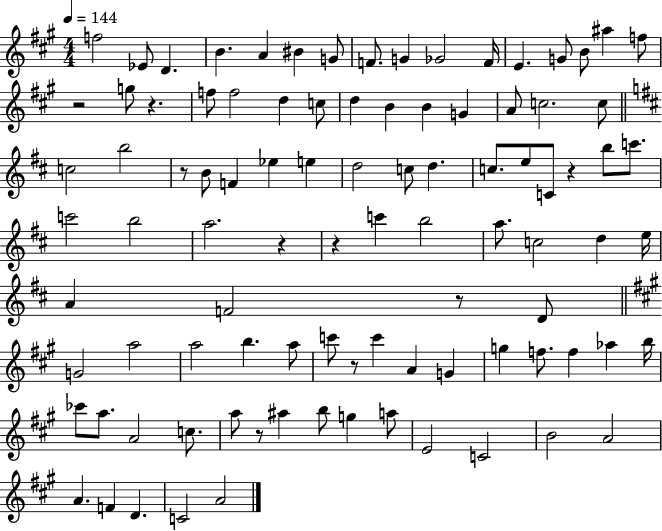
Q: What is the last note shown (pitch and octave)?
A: A4